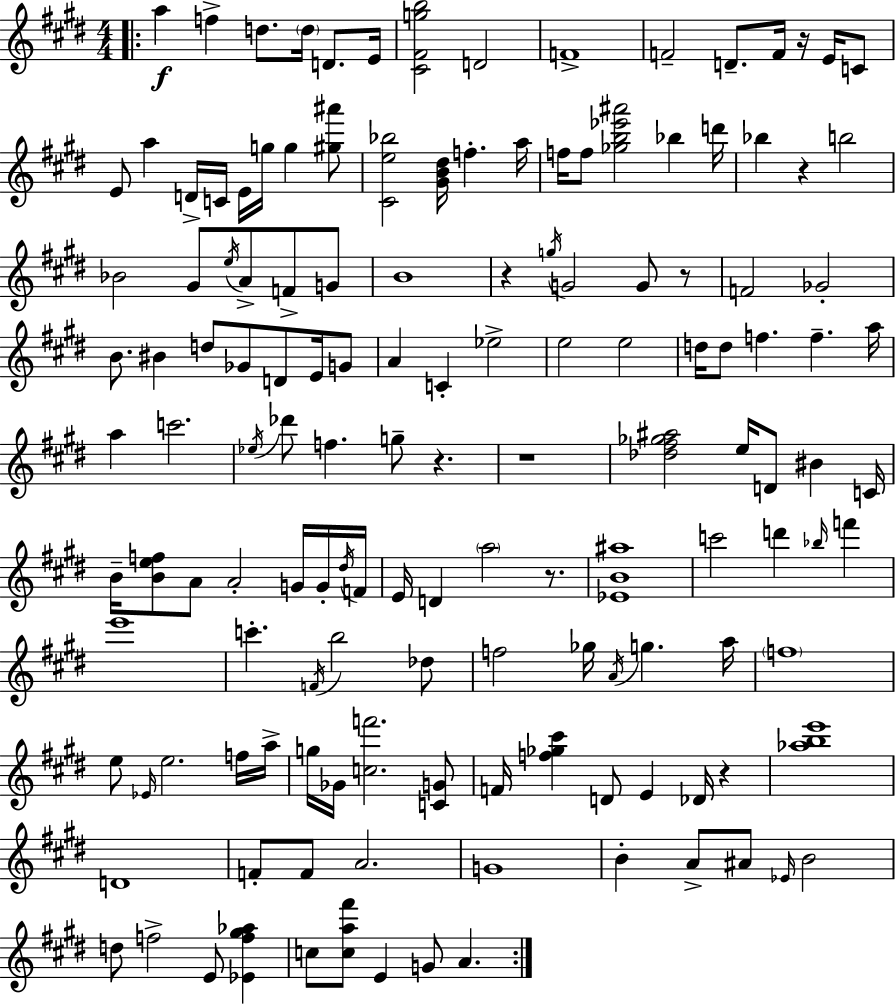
A5/q F5/q D5/e. D5/s D4/e. E4/s [C#4,F#4,G5,B5]/h D4/h F4/w F4/h D4/e. F4/s R/s E4/s C4/e E4/e A5/q D4/s C4/s E4/s G5/s G5/q [G#5,A#6]/e [C#4,E5,Bb5]/h [G#4,B4,D#5]/s F5/q. A5/s F5/s F5/e [Gb5,B5,Eb6,A#6]/h Bb5/q D6/s Bb5/q R/q B5/h Bb4/h G#4/e {E5/s} A4/e F4/e G4/e B4/w R/q {G5/s} G4/h G4/e R/e F4/h Gb4/h B4/e. B#4/q D5/e Gb4/e D4/e E4/s G4/e A4/q C4/q Eb5/h E5/h E5/h D5/s D5/e F5/q. F5/q. A5/s A5/q C6/h. {Eb5/s} Db6/e F5/q. G5/e R/q. R/w [Db5,F#5,Gb5,A#5]/h E5/s D4/e B#4/q C4/s B4/s [B4,E5,F5]/e A4/e A4/h G4/s G4/s {D#5/s} F4/s E4/s D4/q A5/h R/e. [Eb4,B4,A#5]/w C6/h D6/q {Bb5/s} F6/q E6/w C6/q. {F4/s} B5/h Db5/e F5/h Gb5/s {A4/s} G5/q. A5/s F5/w E5/e {Eb4/s} E5/h. F5/s A5/s G5/s Gb4/s [C5,F6]/h. [C4,G4]/e F4/s [F5,Gb5,C#6]/q D4/e E4/q Db4/s R/q [Ab5,B5,E6]/w D4/w F4/e F4/e A4/h. G4/w B4/q A4/e A#4/e {Eb4/s} B4/h D5/e F5/h E4/e [Eb4,F5,G#5,Ab5]/q C5/e [C5,A5,F#6]/e E4/q G4/e A4/q.